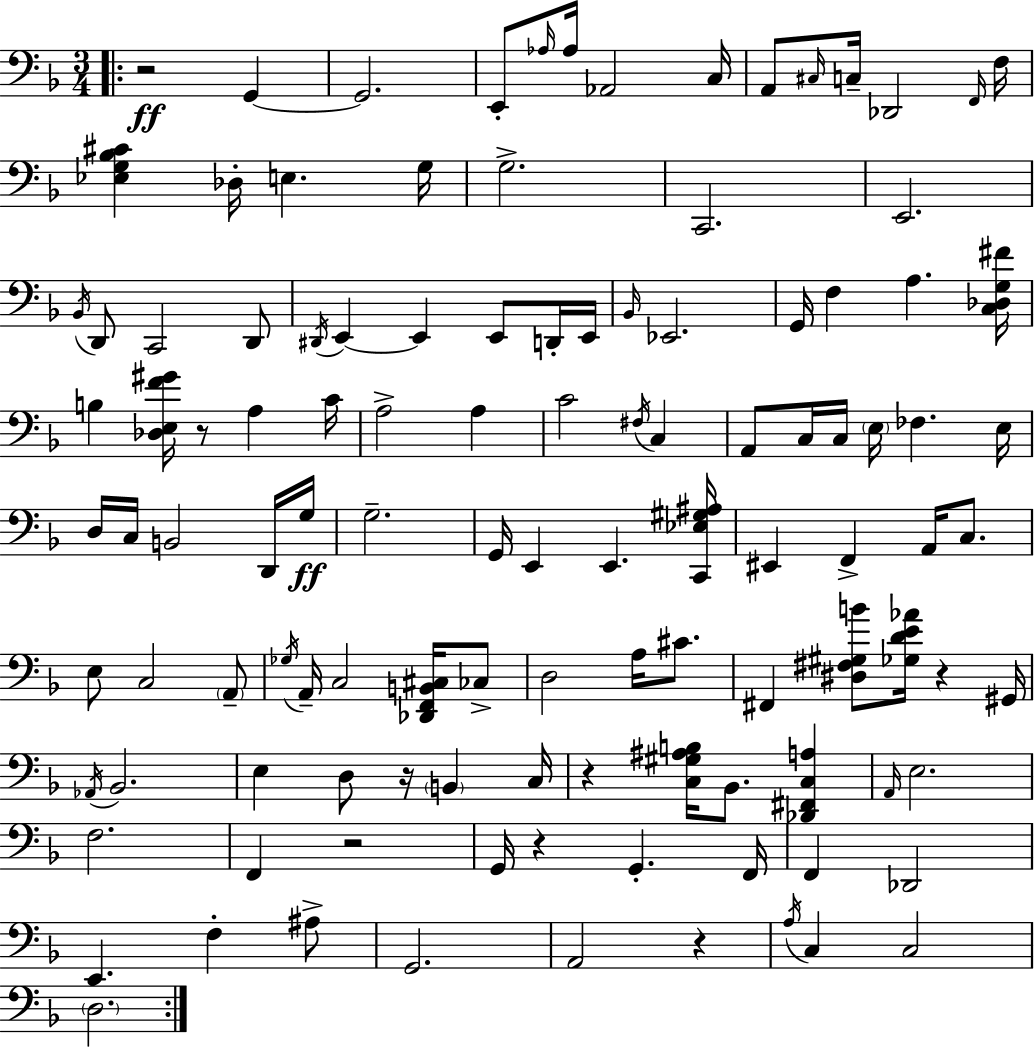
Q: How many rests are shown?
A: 8